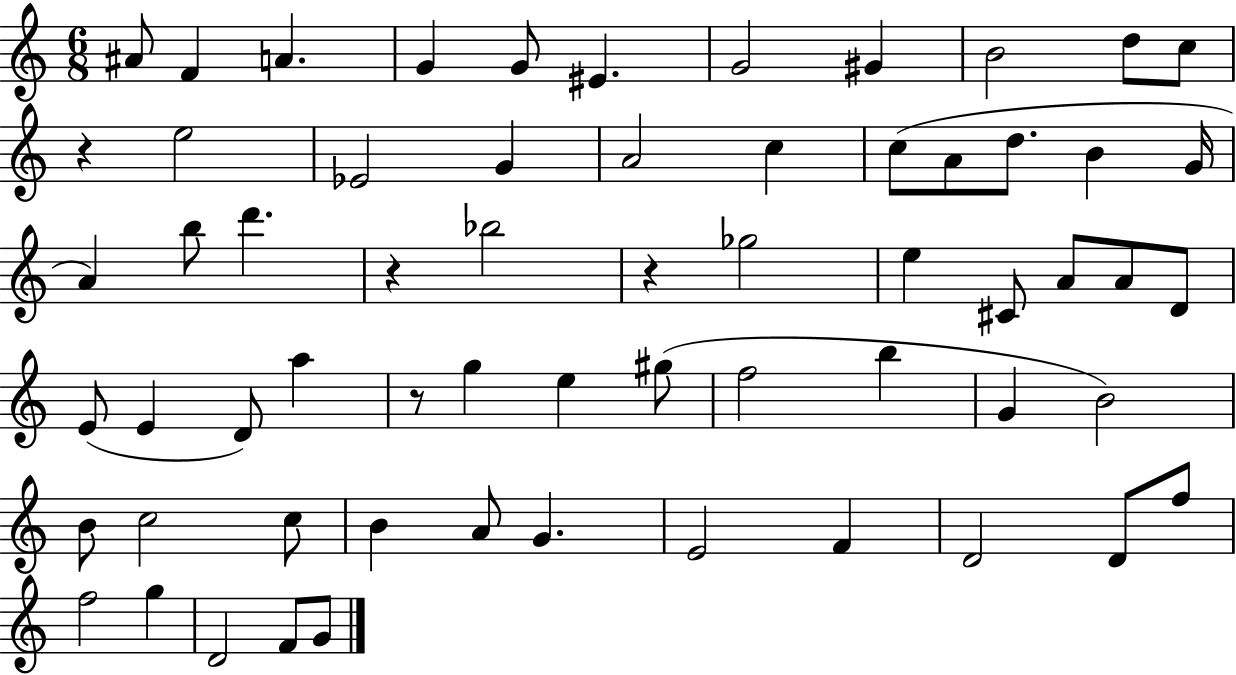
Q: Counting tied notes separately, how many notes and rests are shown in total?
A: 62